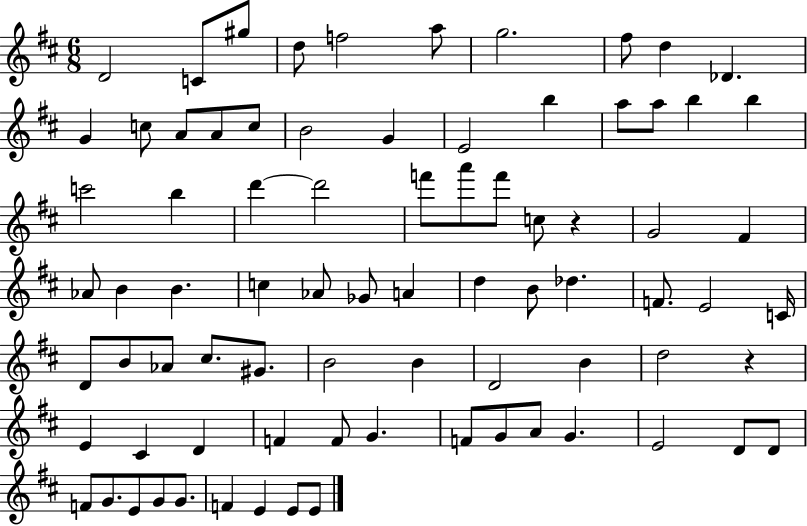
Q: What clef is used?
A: treble